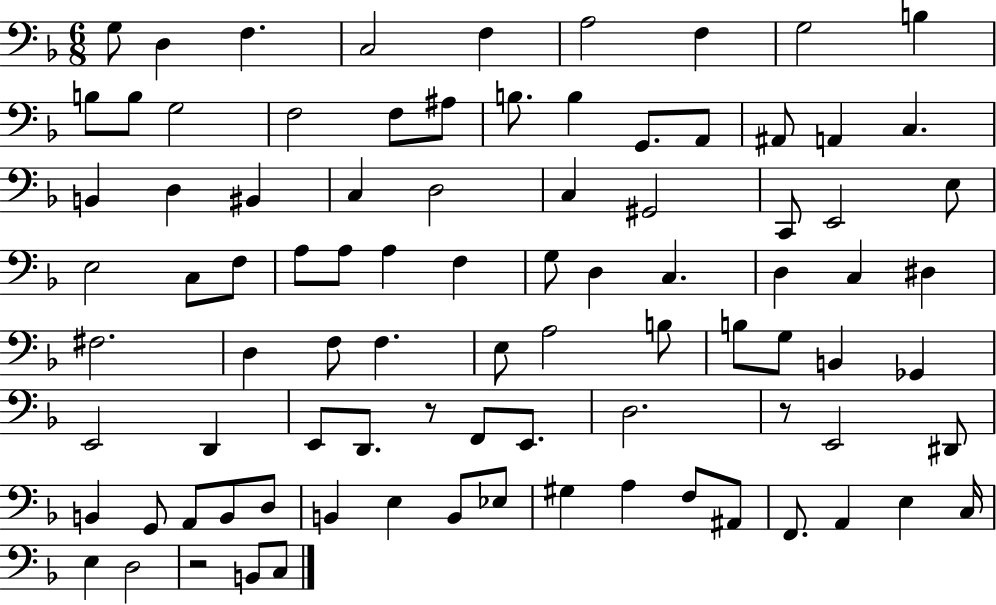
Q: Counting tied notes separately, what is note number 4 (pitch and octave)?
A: C3